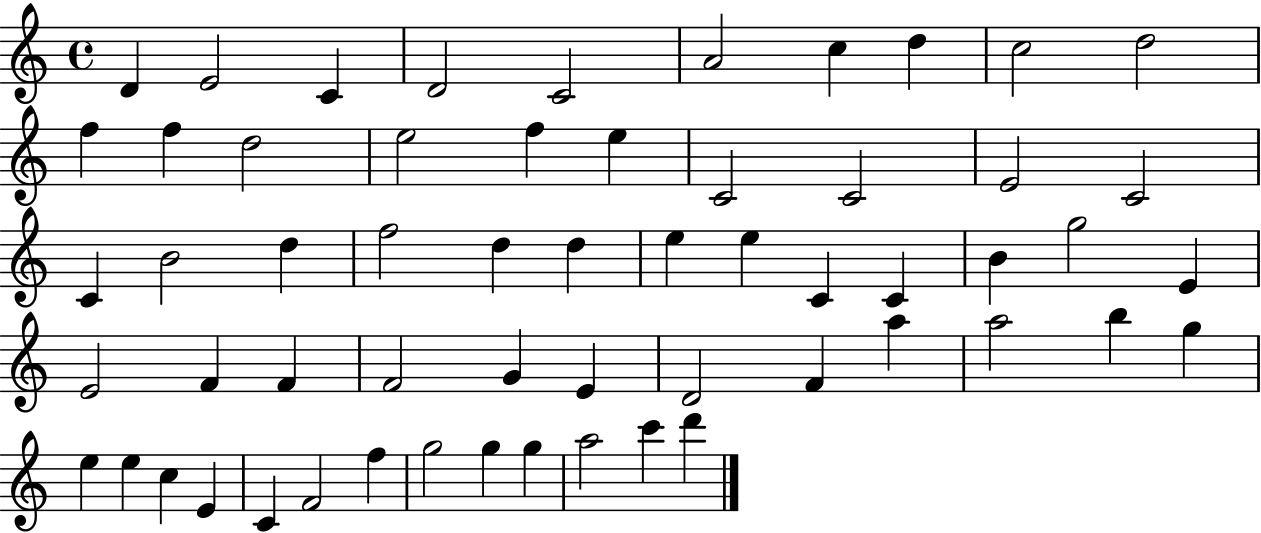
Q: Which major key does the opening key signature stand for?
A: C major